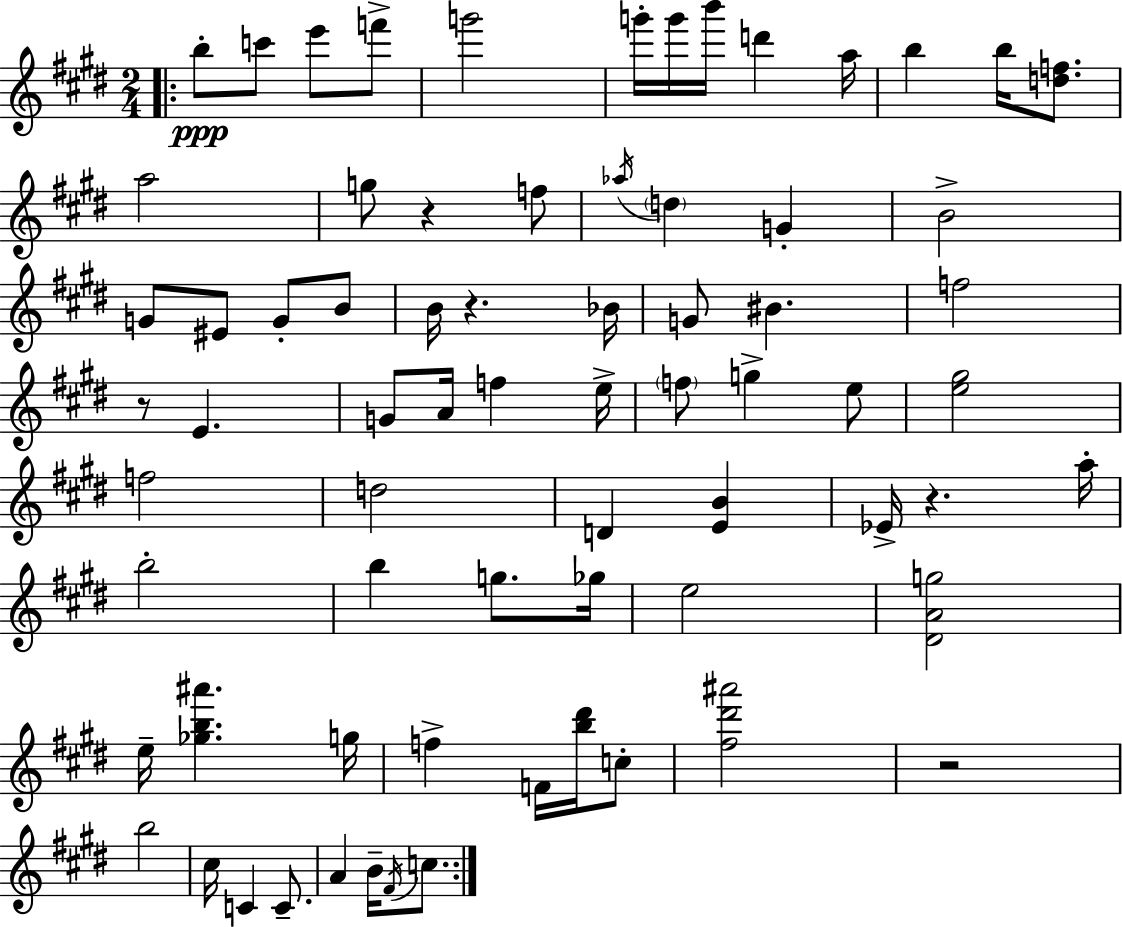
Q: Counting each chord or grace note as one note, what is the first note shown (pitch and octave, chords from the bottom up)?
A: B5